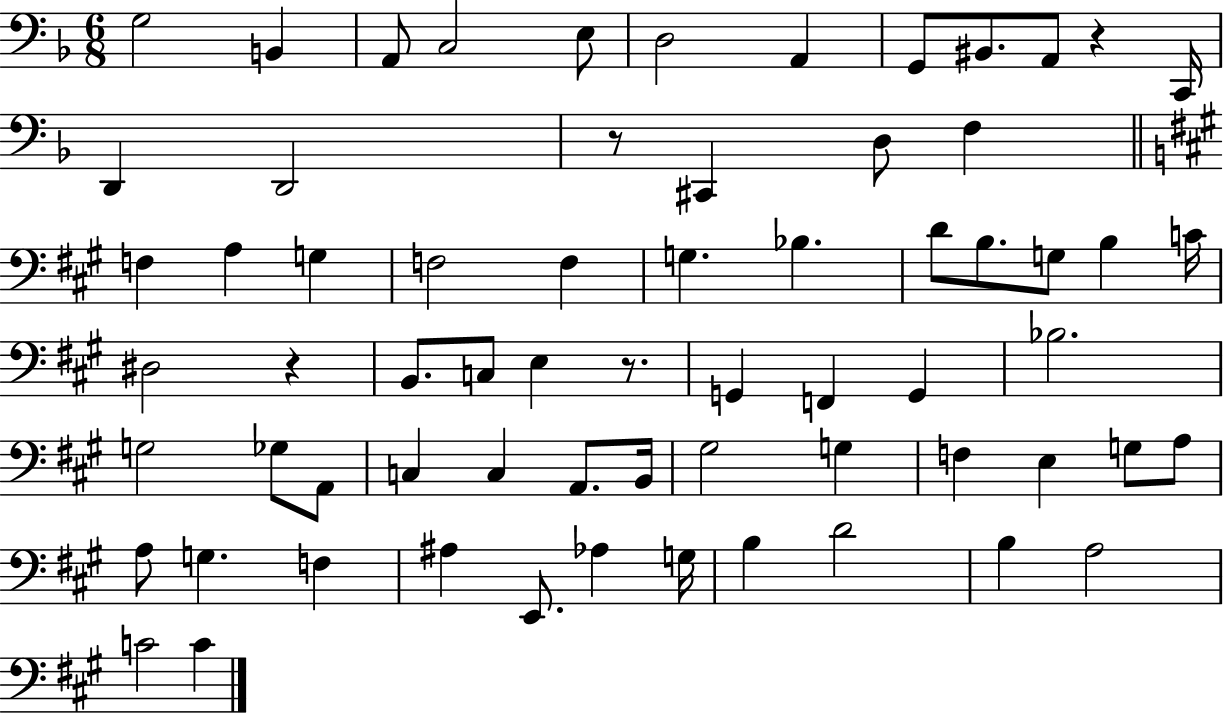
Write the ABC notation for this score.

X:1
T:
M:6/8
L:1/8
K:F clef=bass
G,4 =B,,2 | A,, C,4 E, | D,4 A,,2 | G,, ^B,,3/2 A,, z2 C,,/2 |
D,,2 D,,4 | z ^C,,2 D, F,2 ||
K:A clef=bass
=F,2 A,2 =G,2 | =F,4 =F,2 | =G,3 _B,3 | D B,3/2 =G, B,2 =C/2 |
^D,4 z2 | B,,3/2 =C, E,2 z3/2 | =G,,2 =F,,2 =G,,2 | _B,6 |
=G,4 _G, A,, | =C,2 =C,2 A,,3/2 B,,/2 | G,4 =G,2 | =F,2 E,2 =G, A, |
A, =G,3 =F,2 | ^A,2 E,,3/2 _A,2 =G,/2 | B,2 D4 | B,2 A,4 |
=C4 =C2 |]